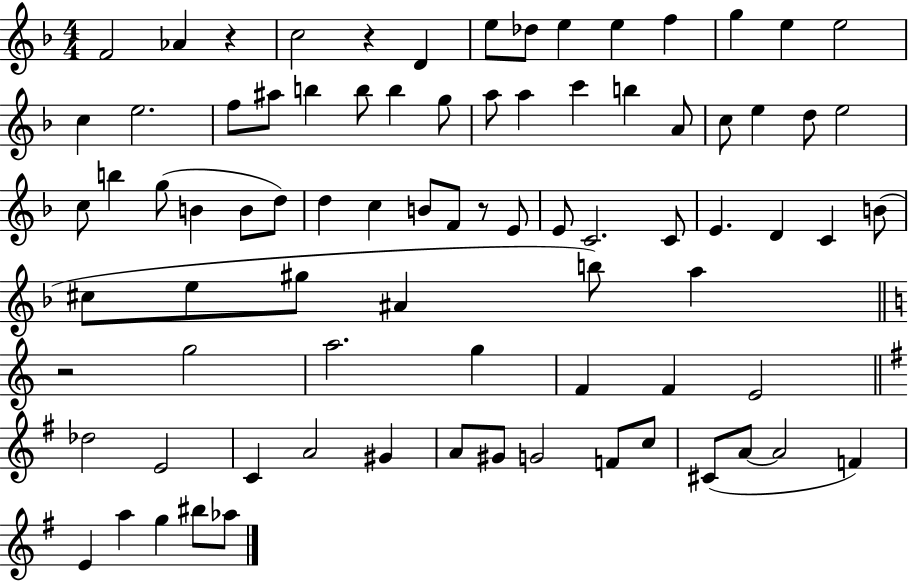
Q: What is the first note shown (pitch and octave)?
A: F4